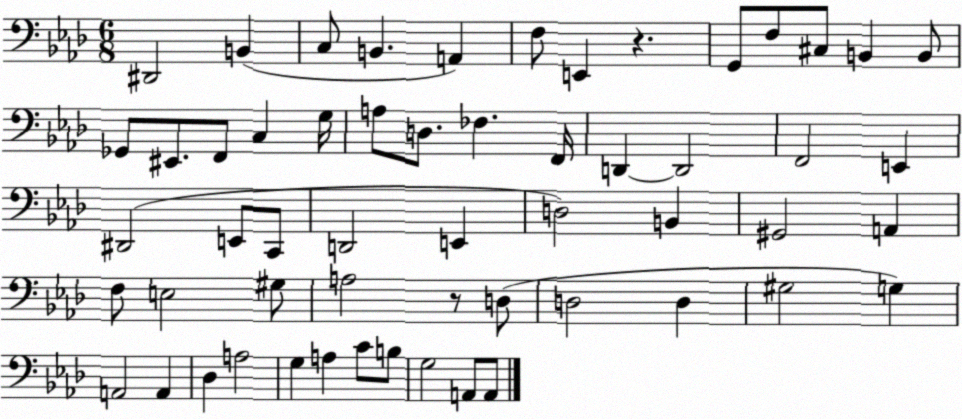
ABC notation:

X:1
T:
M:6/8
L:1/8
K:Ab clef=bass
^D,,4 (=B,,2 | C, =B,,3 =A,,2) | F, =E,,2 z3 | G,, F, ^C, =B,,2 =B,, |
_G,, ^E,,3/2 F,, C,2 =G,/2 | =A, =D,3/2 _F,3 =F,,/2 | =D,,2- =D,,4 | F,,4 =E,,2 |
(^D,,4 =E,, C,, | =D,,4 =E,,2 | =D,4) =B,,2 | ^G,,4 =A,,2 |
F, =E,4 ^G, | =A,4 z (=D, | =D,4 =D,2 | ^G,4 =G,2) |
=A,,4 =A,,2 | D,2 =A,4 | G,2 =A,2 C =B, | G,4 =A,, =A,, |]